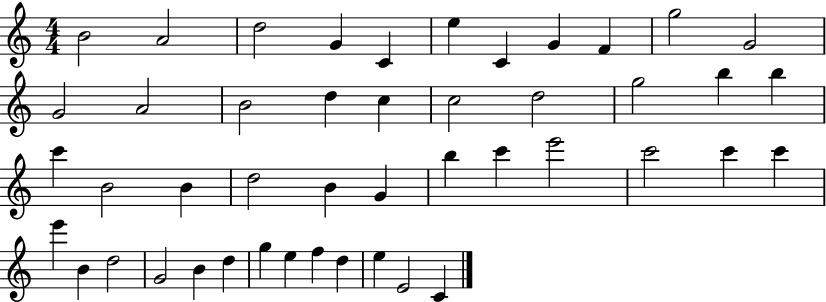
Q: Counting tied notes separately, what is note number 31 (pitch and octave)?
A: C6